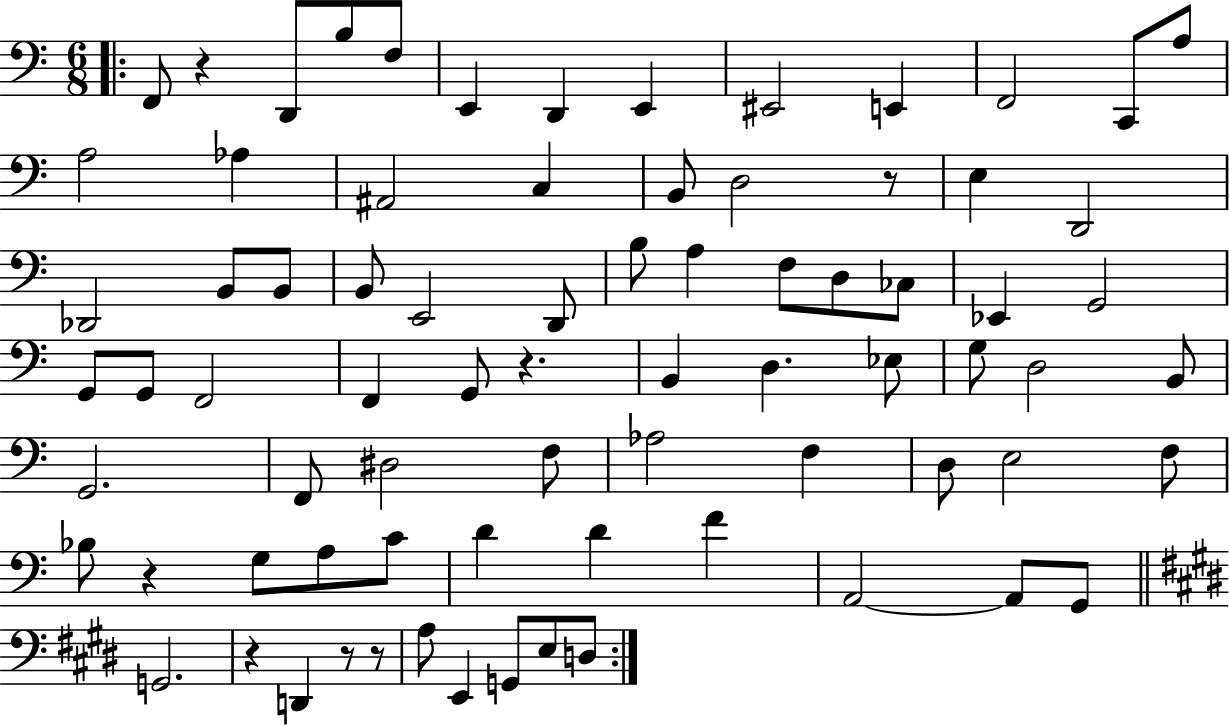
X:1
T:
M:6/8
L:1/8
K:C clef=bass
|: F,, z2 D,, B, F, | E,,2 D,,2 E,,2 | ^E,,4 =E,,2 | F,,4 C,, A, |
A,4 _A,2 | ^A,,4 C,2 | B,, D,4 z | E,2 D,,4 |
_D,,4 B,, B,, | B,, E,,4 D,, | B, A,2 F, D, _C, | _E,,2 G,,4 |
G,, G,, F,,4 | F,,2 G,, z3 | B,,2 D,3 _E, | G, D,4 B,, |
G,,6 | F,, ^D,4 F, | _A,4 F,2 | D, E,4 F, |
_B, z2 G, A, C | D2 D2 F2 | A,,4- A,, G,, ||
K:E clef=bass
=G,,6 | z2 =D,,2 z z | A, E,,2 =G,, E, =D, :|